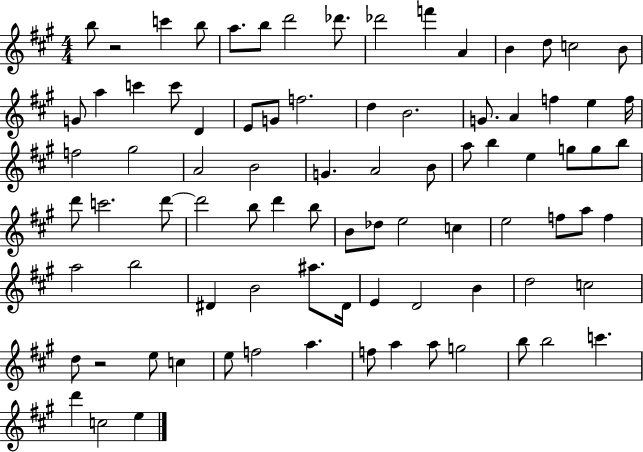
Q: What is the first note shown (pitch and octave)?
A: B5